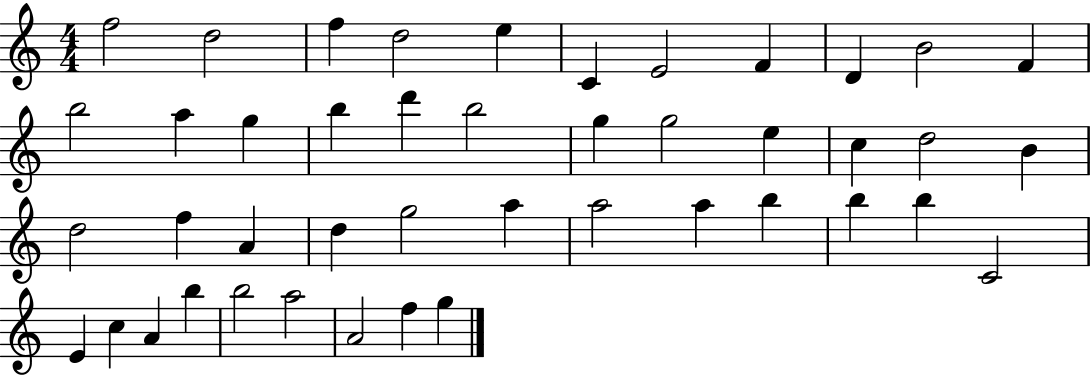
{
  \clef treble
  \numericTimeSignature
  \time 4/4
  \key c \major
  f''2 d''2 | f''4 d''2 e''4 | c'4 e'2 f'4 | d'4 b'2 f'4 | \break b''2 a''4 g''4 | b''4 d'''4 b''2 | g''4 g''2 e''4 | c''4 d''2 b'4 | \break d''2 f''4 a'4 | d''4 g''2 a''4 | a''2 a''4 b''4 | b''4 b''4 c'2 | \break e'4 c''4 a'4 b''4 | b''2 a''2 | a'2 f''4 g''4 | \bar "|."
}